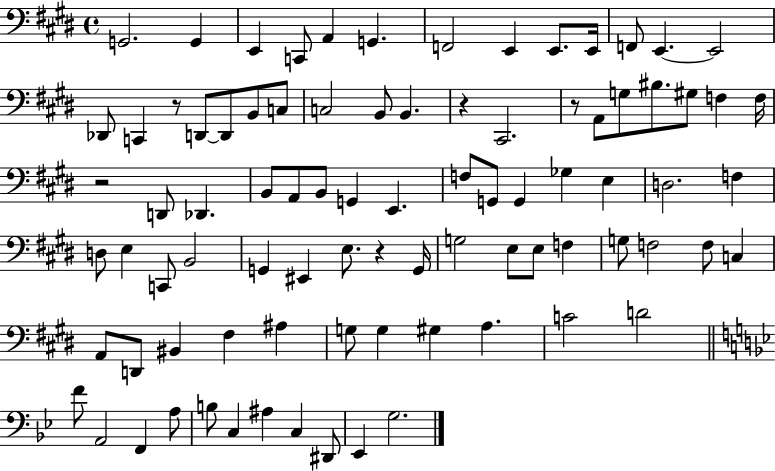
G2/h. G2/q E2/q C2/e A2/q G2/q. F2/h E2/q E2/e. E2/s F2/e E2/q. E2/h Db2/e C2/q R/e D2/e D2/e B2/e C3/e C3/h B2/e B2/q. R/q C#2/h. R/e A2/e G3/e B#3/e. G#3/e F3/q F3/s R/h D2/e Db2/q. B2/e A2/e B2/e G2/q E2/q. F3/e G2/e G2/q Gb3/q E3/q D3/h. F3/q D3/e E3/q C2/e B2/h G2/q E#2/q E3/e. R/q G2/s G3/h E3/e E3/e F3/q G3/e F3/h F3/e C3/q A2/e D2/e B#2/q F#3/q A#3/q G3/e G3/q G#3/q A3/q. C4/h D4/h F4/e A2/h F2/q A3/e B3/e C3/q A#3/q C3/q D#2/e Eb2/q G3/h.